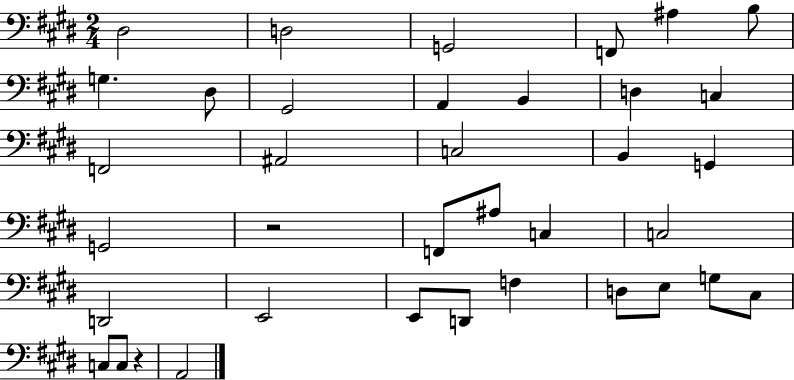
D#3/h D3/h G2/h F2/e A#3/q B3/e G3/q. D#3/e G#2/h A2/q B2/q D3/q C3/q F2/h A#2/h C3/h B2/q G2/q G2/h R/h F2/e A#3/e C3/q C3/h D2/h E2/h E2/e D2/e F3/q D3/e E3/e G3/e C#3/e C3/e C3/e R/q A2/h